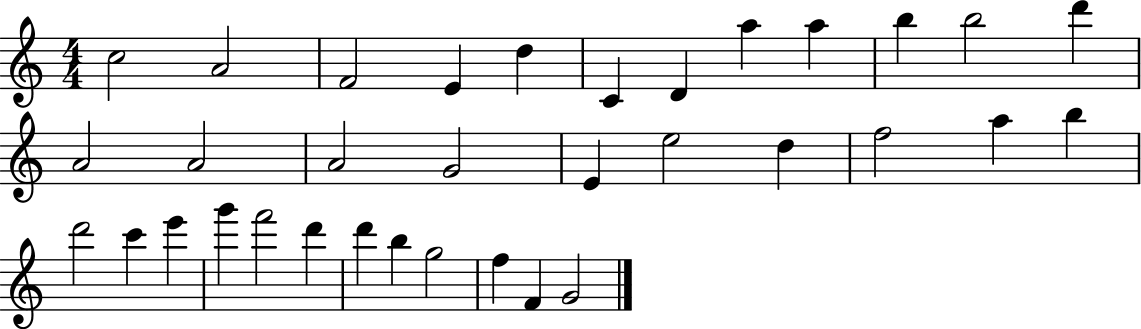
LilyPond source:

{
  \clef treble
  \numericTimeSignature
  \time 4/4
  \key c \major
  c''2 a'2 | f'2 e'4 d''4 | c'4 d'4 a''4 a''4 | b''4 b''2 d'''4 | \break a'2 a'2 | a'2 g'2 | e'4 e''2 d''4 | f''2 a''4 b''4 | \break d'''2 c'''4 e'''4 | g'''4 f'''2 d'''4 | d'''4 b''4 g''2 | f''4 f'4 g'2 | \break \bar "|."
}